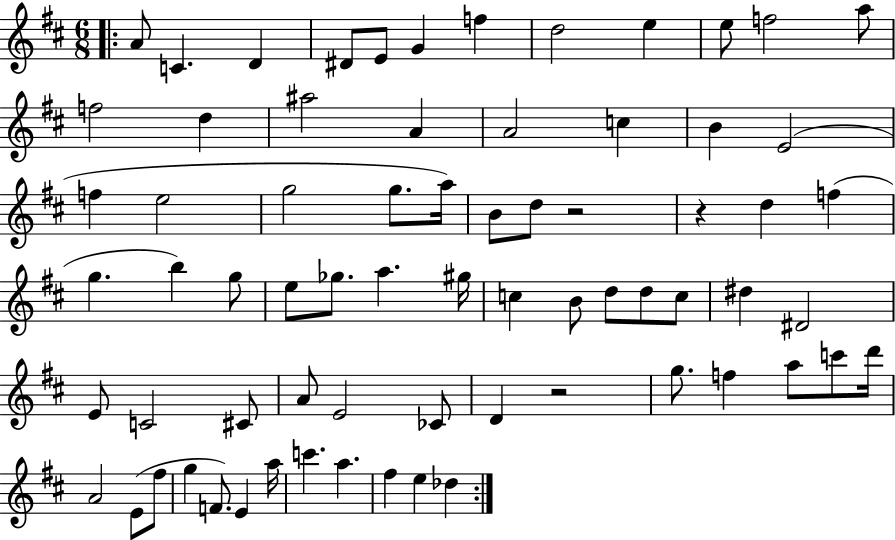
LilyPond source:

{
  \clef treble
  \numericTimeSignature
  \time 6/8
  \key d \major
  \repeat volta 2 { \bar ".|:" a'8 c'4. d'4 | dis'8 e'8 g'4 f''4 | d''2 e''4 | e''8 f''2 a''8 | \break f''2 d''4 | ais''2 a'4 | a'2 c''4 | b'4 e'2( | \break f''4 e''2 | g''2 g''8. a''16) | b'8 d''8 r2 | r4 d''4 f''4( | \break g''4. b''4) g''8 | e''8 ges''8. a''4. gis''16 | c''4 b'8 d''8 d''8 c''8 | dis''4 dis'2 | \break e'8 c'2 cis'8 | a'8 e'2 ces'8 | d'4 r2 | g''8. f''4 a''8 c'''8 d'''16 | \break a'2 e'8( fis''8 | g''4 f'8.) e'4 a''16 | c'''4. a''4. | fis''4 e''4 des''4 | \break }
}